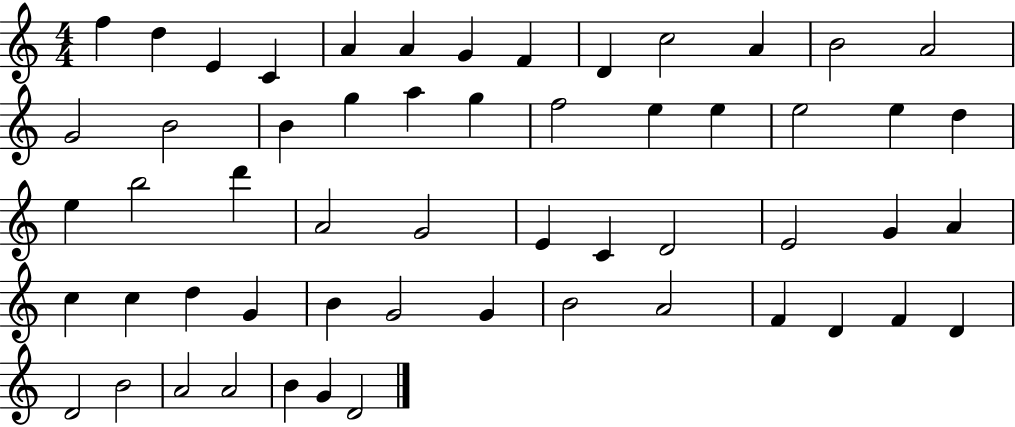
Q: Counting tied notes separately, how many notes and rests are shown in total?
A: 56